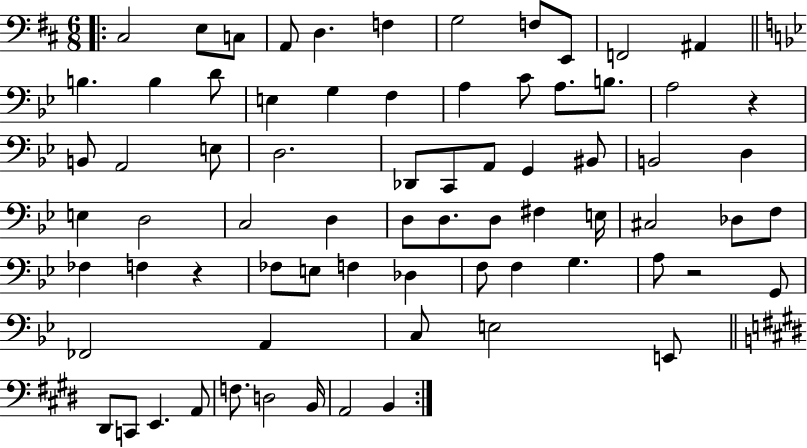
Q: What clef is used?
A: bass